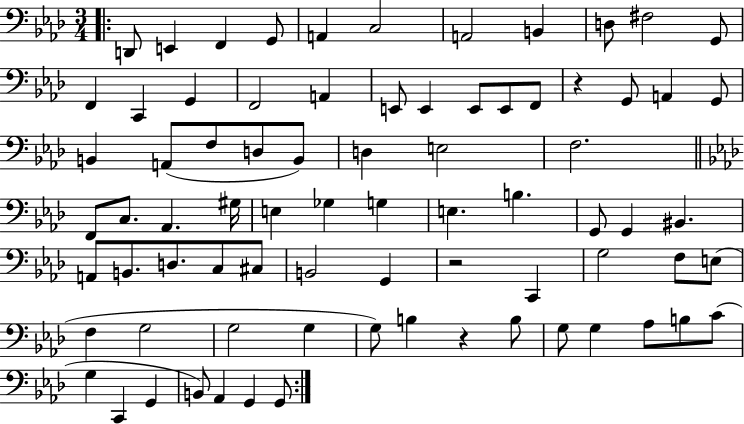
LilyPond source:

{
  \clef bass
  \numericTimeSignature
  \time 3/4
  \key aes \major
  \repeat volta 2 { \bar ".|:" d,8 e,4 f,4 g,8 | a,4 c2 | a,2 b,4 | d8 fis2 g,8 | \break f,4 c,4 g,4 | f,2 a,4 | e,8 e,4 e,8 e,8 f,8 | r4 g,8 a,4 g,8 | \break b,4 a,8( f8 d8 b,8) | d4 e2 | f2. | \bar "||" \break \key f \minor f,8 c8. aes,4. gis16 | e4 ges4 g4 | e4. b4. | g,8 g,4 bis,4. | \break a,8 b,8. d8. c8 cis8 | b,2 g,4 | r2 c,4 | g2 f8 e8( | \break f4 g2 | g2 g4 | g8) b4 r4 b8 | g8 g4 aes8 b8 c'8( | \break g4 c,4 g,4 | b,8) aes,4 g,4 g,8 | }
}